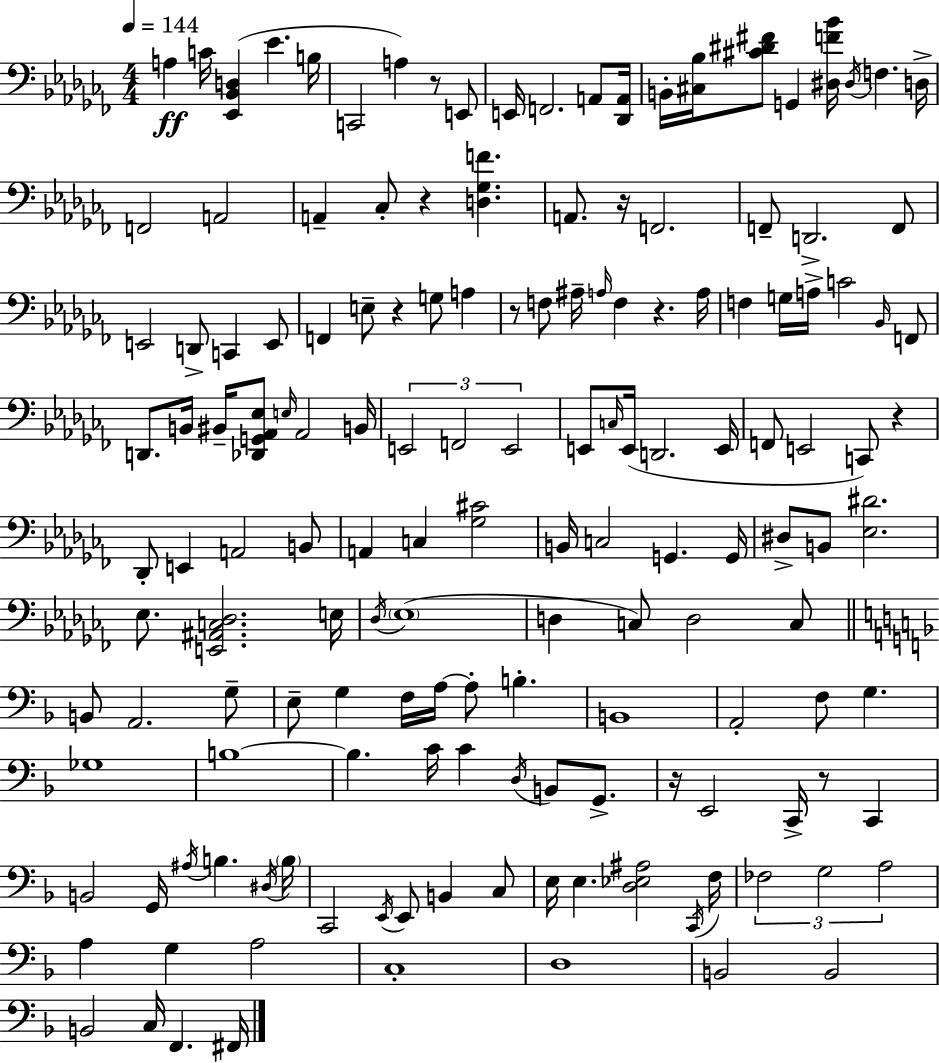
X:1
T:
M:4/4
L:1/8
Q:1/4=144
K:Abm clef=bass
!ff!=A,2 =C/2 ([E,,B,,=D,]2 E3 =B,/2 | =C,,4 =A,2) z =E,, | =E,,/2 =F,,6 =A,, [D,,=A,,]/2 | .=B,,/2 [^C,_B,]/2 [^C^D^F] =G,,2 [^D,=F_B]/2 {/^D,/2} =F,3 !accent!=D,/2 |
=F,,4 =A,,4 | !tenuto!=A,,2 .C, z2 [=D,G,=F]3 | =A,,3/2 z/2 =F,,6 | !tenuto!=F,, !accent!=D,,6 =F,, |
=E,,4 !accent!=D,, =C,,2 =E,, | =F,,2 !tenuto!=E, z2 =G, =A,2 | z =F, !tenuto!^A,/2 {=A,/2} =F,2 z3 =A,/2 | =F,2 =G,/2 !accent!=A,/2 =C4 {B,,/2} =F,, |
=D,,3/2 =B,,/2 !tenuto!^B,,/2 [_D,,=G,,A,,E,] {=E,/2} A,,4 =B,,/2 | (3=E,,4 =F,,4 =E,,4 | =E,, {=C,/2} (=E,,/2 =D,,6 =E,,/2 | =F,, =E,,4 =C,,) z2 |
.D,, =E,,2 =A,,4 =B,, | =A,,2 =C,2 [G,^C]4 | =B,,/2 =C,4 =G,,3 =G,,/2 | !accent!^D, =B,, [E,^D]6 |
E,3/2 [=E,,^A,,=C,D,]6 =E,/2 | {/D,/2} (E,8 | =D,2 =C,) =D,4 =C, ||
K:Dm clef=bass
=B,, A,,6 !tenuto!G, | !tenuto!E, G,2 F,/2 A,/2- .A, .=B,3 | =B,,8 | .A,,4 F, G,3 |
_G,8 | =B,8- | =B,3 C/2 C2 {/D,/2} =B,, !accent!G,,3/2 | z/2 E,,4 !accent!C,,/2 z C,,2 |
=B,,4 G,,/2 {/^A,/2} =B,3 {/^D,/2} =B,/2 | C,,4 {/E,,/2} E,, =B,,2 C, | E,/2 E,3 [D,_E,^A,]4 {/C,,/2} F,/2 | (3_F,4 G,4 A,4 |
A,2 G,2 A,4 | .C,8 | D,8 | =B,,4 =B,,4 |
=B,,4 C,/2 F,,3 ^F,,/2 |]